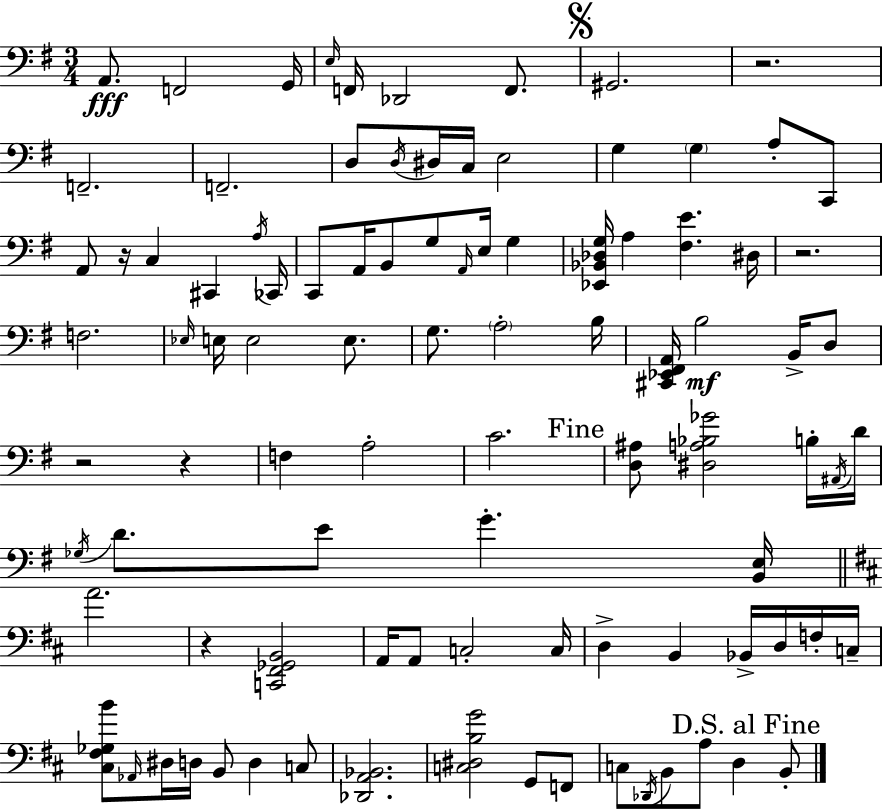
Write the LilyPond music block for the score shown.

{
  \clef bass
  \numericTimeSignature
  \time 3/4
  \key g \major
  a,8.\fff f,2 g,16 | \grace { e16 } f,16 des,2 f,8. | \mark \markup { \musicglyph "scripts.segno" } gis,2. | r2. | \break f,2.-- | f,2.-- | d8 \acciaccatura { d16 } dis16 c16 e2 | g4 \parenthesize g4 a8-. c,8 | \break a,8 r16 c4 cis,4 \acciaccatura { a16 } ces,16 | c,8 a,16 b,8 g8 \grace { a,16 } e16 g4 | <ees, bes, des g>16 a4 <fis e'>4. dis16 | r2. | \break f2. | \grace { ees16 } e16 e2 e8. | g8. \parenthesize a2-. b16 | <cis, ees, fis, a,>16 b2\mf b,16-> d8 | \break r2 r4 | f4 a2-. | c'2. | \once \override Score.RehearsalMark.break-visibility = #begin-of-line-invisible \once \override Score.RehearsalMark.self-alignment-X = #RIGHT \mark "Fine" <d ais>8 <dis a bes ges'>2 b16-. \acciaccatura { ais,16 } d'16 | \break \acciaccatura { ges16 } d'8. e'8 g'4.-. <b, e>16 | \bar "||" \break \key d \major a'2. | r4 <c, fis, ges, b,>2 | a,16 a,8 c2-. c16 | d4-> b,4 bes,16-> d16 f16-. c16-- | \break <cis fis ges b'>8 \grace { aes,16 } dis16 d16 b,8 d4 c8 | <des, a, bes,>2. | <c dis b g'>2 g,8 f,8 | c8 \acciaccatura { des,16 } b,8 a8 d4 b,8-. | \break \once \override Score.RehearsalMark.break-visibility = #begin-of-line-invisible \once \override Score.RehearsalMark.self-alignment-X = #RIGHT \mark "D.S. al Fine" \bar "|."
}